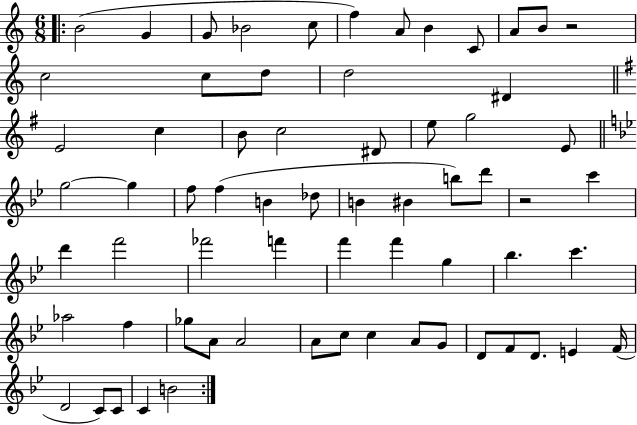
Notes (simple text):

B4/h G4/q G4/e Bb4/h C5/e F5/q A4/e B4/q C4/e A4/e B4/e R/h C5/h C5/e D5/e D5/h D#4/q E4/h C5/q B4/e C5/h D#4/e E5/e G5/h E4/e G5/h G5/q F5/e F5/q B4/q Db5/e B4/q B#4/q B5/e D6/e R/h C6/q D6/q F6/h Fb6/h F6/q F6/q F6/q G5/q Bb5/q. C6/q. Ab5/h F5/q Gb5/e A4/e A4/h A4/e C5/e C5/q A4/e G4/e D4/e F4/e D4/e. E4/q F4/s D4/h C4/e C4/e C4/q B4/h